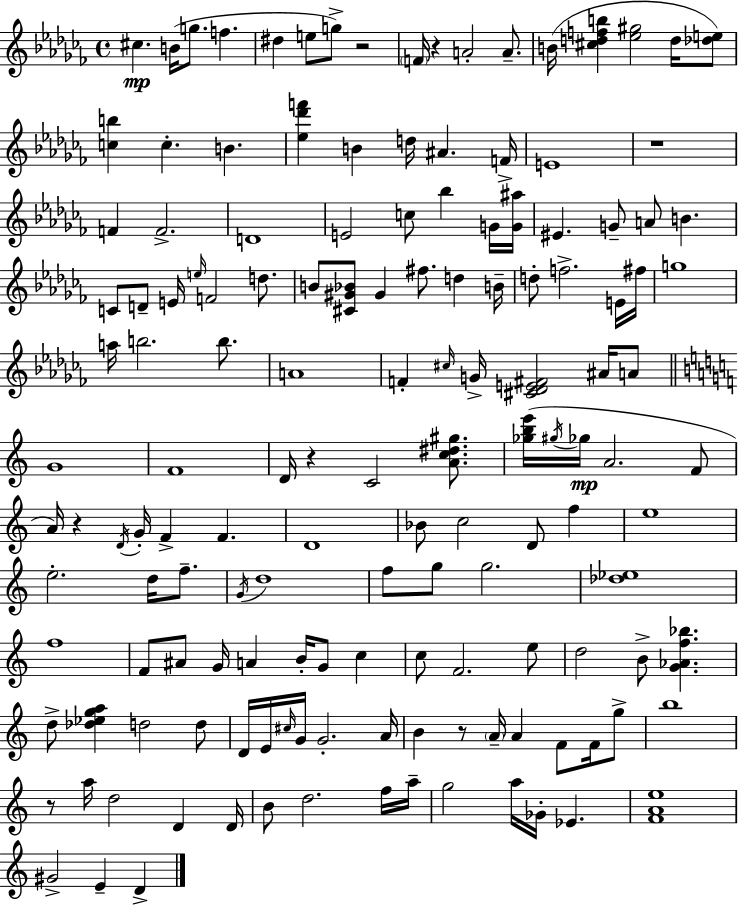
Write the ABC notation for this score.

X:1
T:
M:C
L:1/8
K:Abm
!mp!^c3 (=B/2 =g3/2 =f3 | ^d2 =e !accent!=g) z4 | =F/2 z2 .=A4 !tenuto!=A3/2 | (=B/2 [^c=d=f=b]2 [e^g]4 =d/2 [_d=e]) |
[=c=b]2 .=c3 =B3 | [ed'=f']2 =B2 =d/2 ^A3 !accent!=F/2 | =E8 | z8 |
=F2 !accent!=F6 | =D8 | =E4 =c b2 =G/2 [=G^a]/2 | ^E3 !tenuto!=G =A =B3 |
=C !tenuto!=D =E/2 {=e/2} =F4 =d3/2 | =B [^C^G_B] ^G2 ^f3/2 =d2 !tenuto!=B/2 | .=d !accent!=f6 =E/2 ^f/2 | =g8 |
=a/2 =b6 =b3/2 | =A8 | .=F2 {^c/2} !accent!=G/2 [^CD=E^F]4 ^A/2 =A ||
K:Am
G8 | F8 | D/2 z2 C4 [Ac^d^g]3/2 | ([_gbe']/2 {/^g/2} !mp!_g/2 A6 F |
A/2) z2 {/D/2} .G/2 !accent!F2 F3 | D8 | _B c4 D f2 | e8 |
.e6 d/2 !tenuto!f3/2 | {/G/2} d8 | f g g6 | [_d_e]8 |
f8 | F ^A G/2 =A2 .B/2 G c2 | c F6 e | d4 !accent!B [G_Af_b]3 |
!accent!d [_d_ega]2 =d4 =d | D/2 E/2 {^c/2} G/2 .G6 A/2 | B2 z !tenuto!A/2 A2 F F/2 !accent!g | b8 |
z a/2 d4 D2 D/2 | B d6 f/2 !tenuto!a/2 | g4 a/2 ._G/2 _E3 | [FAe]8 |
!accent!^G4 !tenuto!E2 !accent!D2 |]